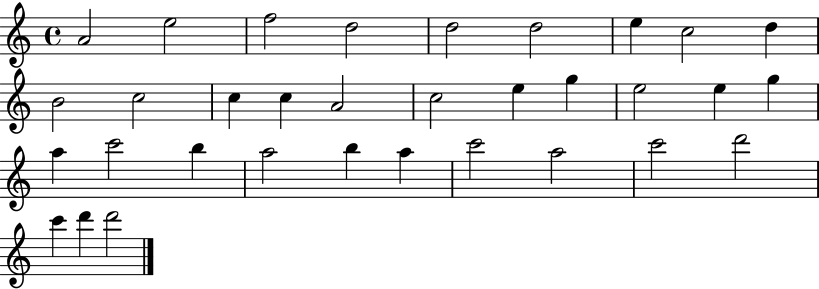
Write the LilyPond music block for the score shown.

{
  \clef treble
  \time 4/4
  \defaultTimeSignature
  \key c \major
  a'2 e''2 | f''2 d''2 | d''2 d''2 | e''4 c''2 d''4 | \break b'2 c''2 | c''4 c''4 a'2 | c''2 e''4 g''4 | e''2 e''4 g''4 | \break a''4 c'''2 b''4 | a''2 b''4 a''4 | c'''2 a''2 | c'''2 d'''2 | \break c'''4 d'''4 d'''2 | \bar "|."
}